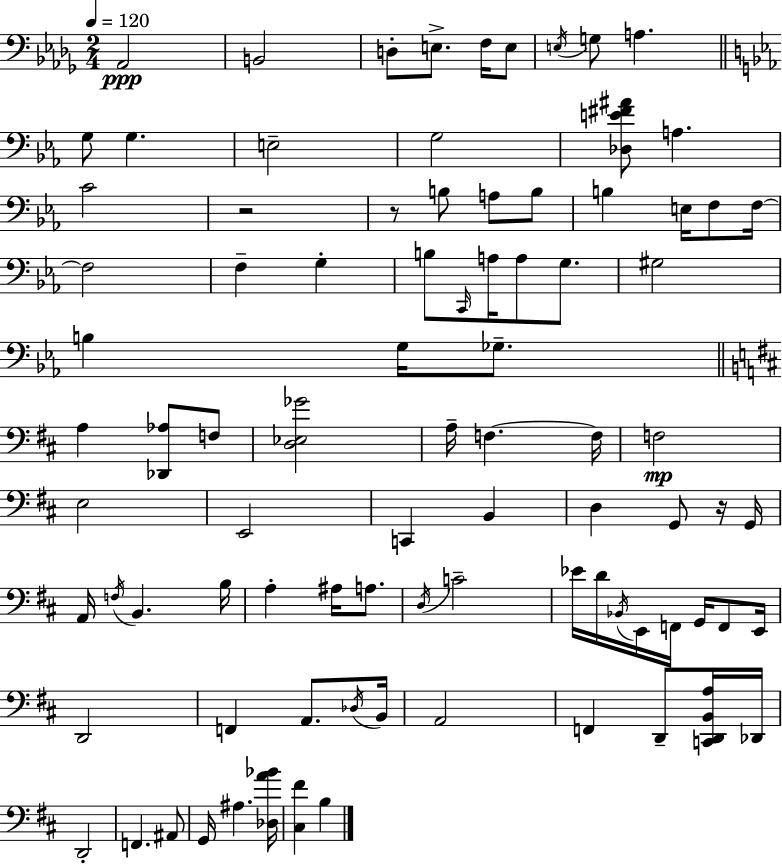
{
  \clef bass
  \numericTimeSignature
  \time 2/4
  \key bes \minor
  \tempo 4 = 120
  aes,2\ppp | b,2 | d8-. e8.-> f16 e8 | \acciaccatura { e16 } g8 a4. | \break \bar "||" \break \key c \minor g8 g4. | e2-- | g2 | <des e' fis' ais'>8 a4. | \break c'2 | r2 | r8 b8 a8 b8 | b4 e16 f8 f16~ | \break f2 | f4-- g4-. | b8 \grace { c,16 } a16 a8 g8. | gis2 | \break b4 g16 ges8.-- | \bar "||" \break \key d \major a4 <des, aes>8 f8 | <d ees ges'>2 | a16-- f4.~ f16 | f2\mp | \break e2 | e,2 | c,4 b,4 | d4 g,8 r16 g,16 | \break a,16 \acciaccatura { f16 } b,4. b16 | a4-. ais16 a8. | \acciaccatura { d16 } c'2-- | ees'16 d'16 \acciaccatura { bes,16 } e,16 f,16 g,16 f,8 e,16 | \break d,2 | f,4 a,8. \acciaccatura { des16 } b,16 | a,2 | f,4 d,8-- <c, d, b, a>16 des,16 | \break d,2-. | f,4. ais,8 | g,16 ais4. <des a' bes'>16 | <cis fis'>4 b4 | \break \bar "|."
}